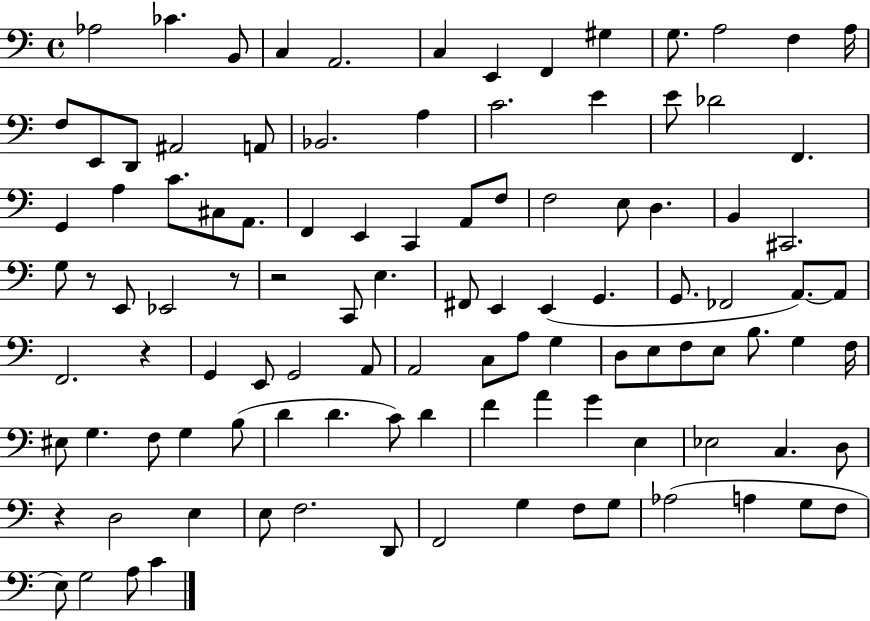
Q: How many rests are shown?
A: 5